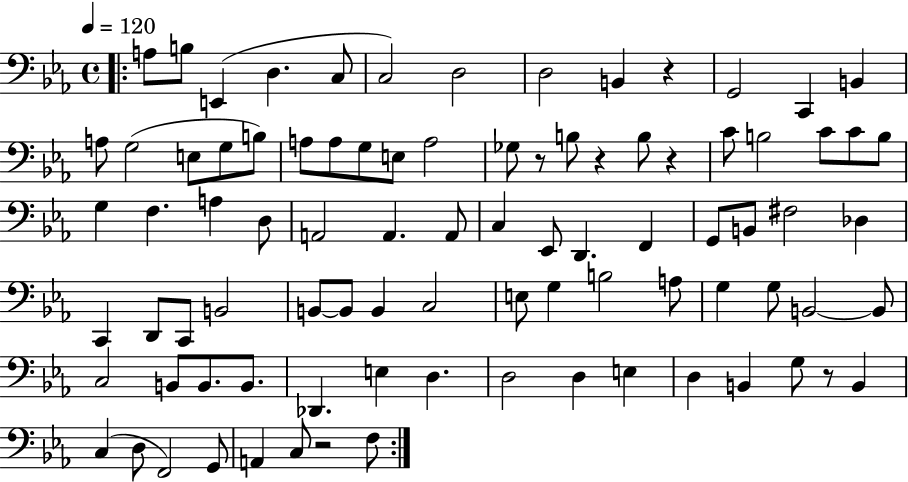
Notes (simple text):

A3/e B3/e E2/q D3/q. C3/e C3/h D3/h D3/h B2/q R/q G2/h C2/q B2/q A3/e G3/h E3/e G3/e B3/e A3/e A3/e G3/e E3/e A3/h Gb3/e R/e B3/e R/q B3/e R/q C4/e B3/h C4/e C4/e B3/e G3/q F3/q. A3/q D3/e A2/h A2/q. A2/e C3/q Eb2/e D2/q. F2/q G2/e B2/e F#3/h Db3/q C2/q D2/e C2/e B2/h B2/e B2/e B2/q C3/h E3/e G3/q B3/h A3/e G3/q G3/e B2/h B2/e C3/h B2/e B2/e. B2/e. Db2/q. E3/q D3/q. D3/h D3/q E3/q D3/q B2/q G3/e R/e B2/q C3/q D3/e F2/h G2/e A2/q C3/e R/h F3/e